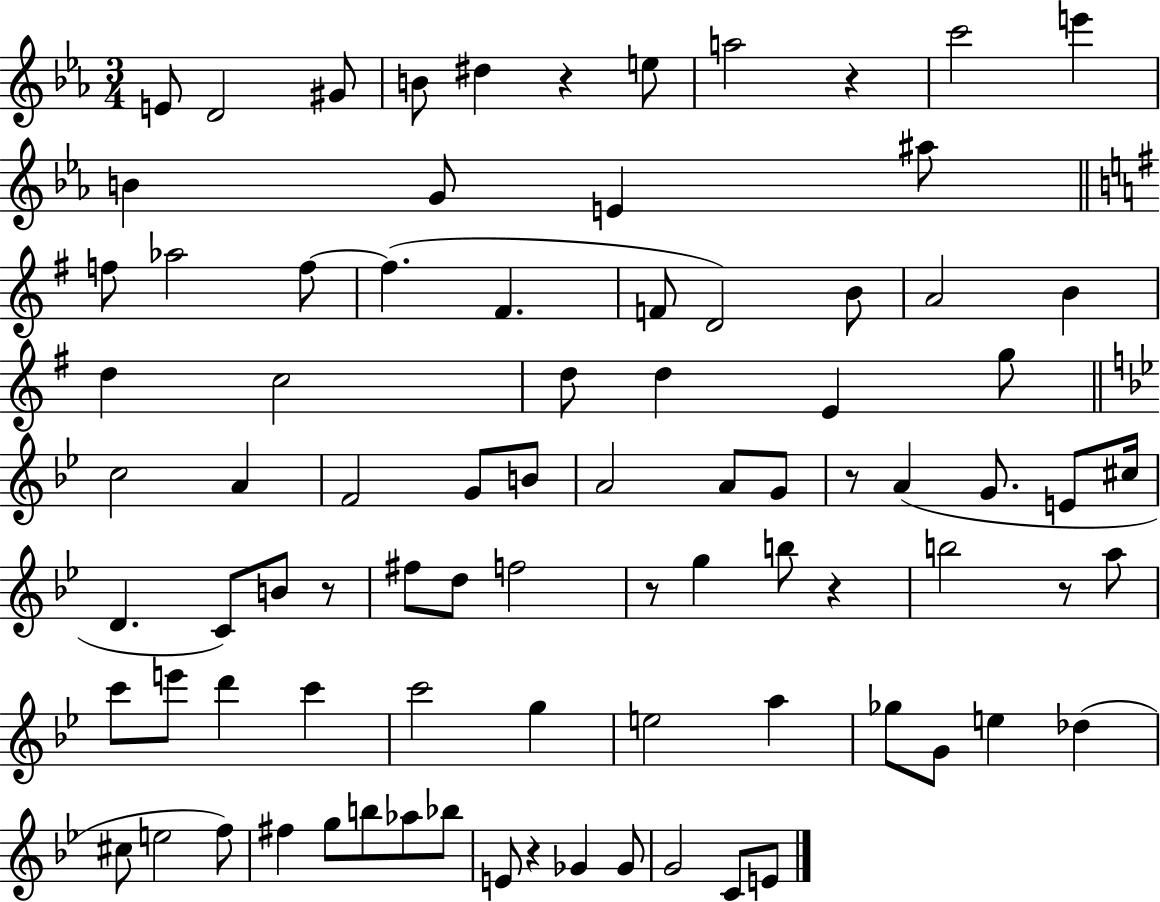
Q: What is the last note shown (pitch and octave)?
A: E4